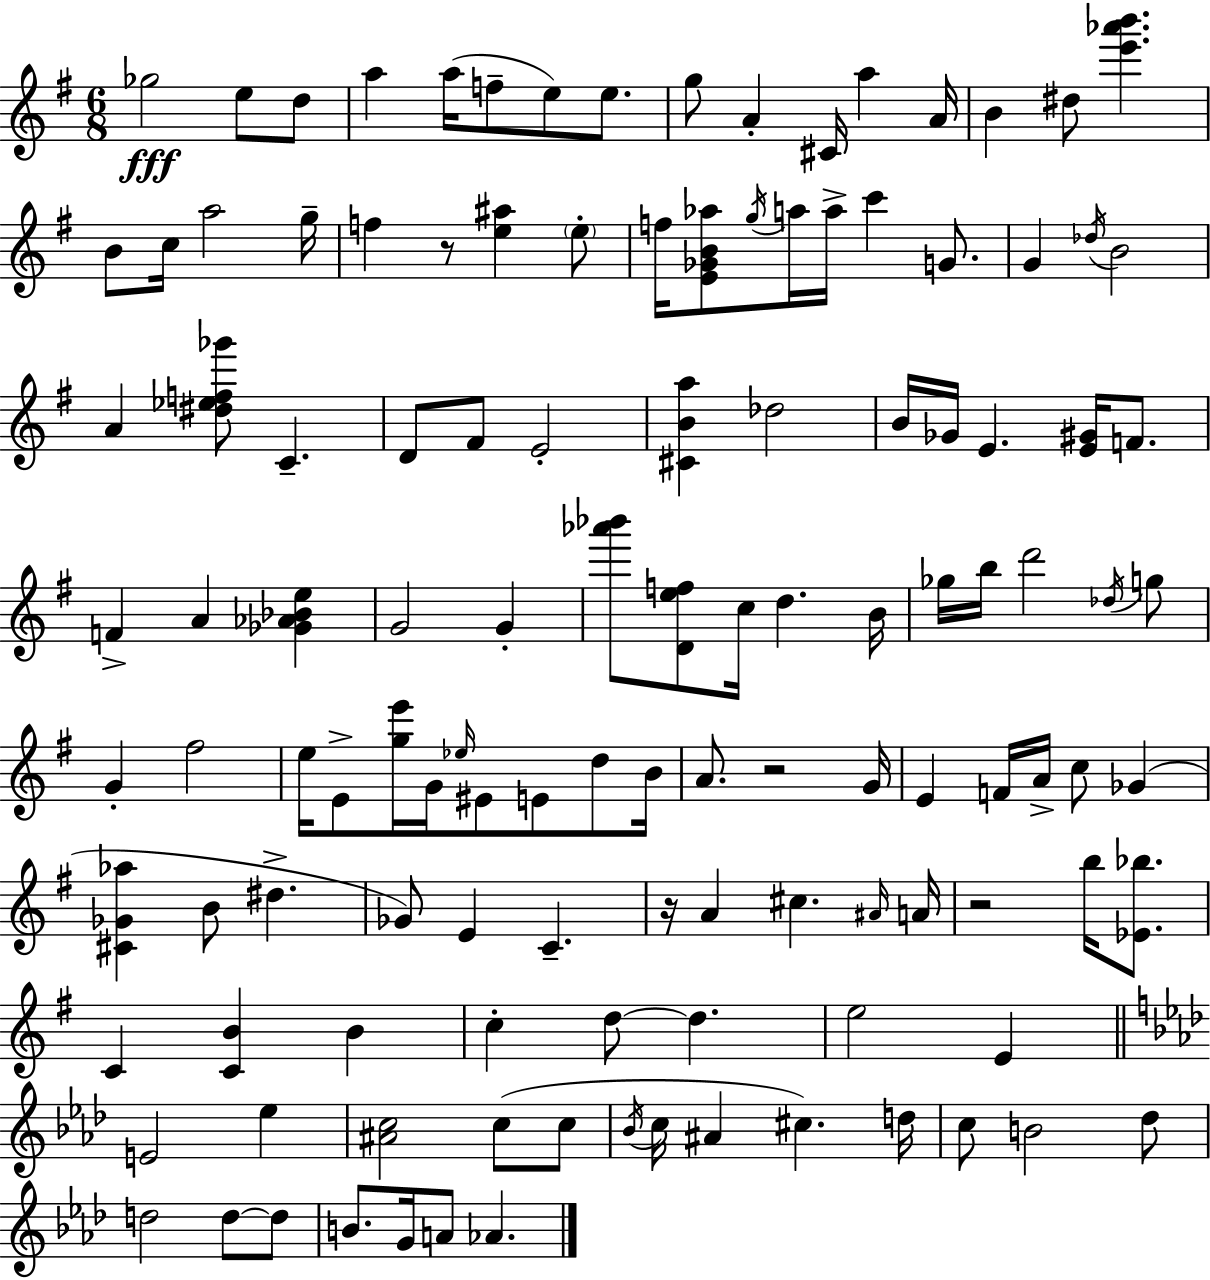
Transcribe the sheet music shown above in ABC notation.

X:1
T:
M:6/8
L:1/8
K:Em
!fff!_g4 e d | a2 (a/2 !tenuto!=f e) e3/2 | g .A2 ^C/2 a2 A/2 | B2 ^d [e'_a'b']3 |
B c/2 a4 !tenuto!g/2 | =f2 z [e^a]2 .e | =f/2 [E_GB_a] {/=g/2} =a/2 !accent!=a/2 c'2 =G3/2 | G2 {/_d/2} B4 |
A2 [^d_e=f_g'] !tenuto!C3 | D F .E4 | [^CBa]2 _d4 | B/2 _G/2 E3 [E^G]/2 =F3/2 |
!accent!=F2 A2 [_G_A_Be]2 | G4 .G2 | [_a'_b'] [De=f] c/2 d3 =B/2 | _g/2 b/2 d'4 {/_d/2} =g |
.G2 f4 | e/2 !accent!E [ge']/2 G/2 {_e/2} ^E =E d B/2 | A3/2 z4 G/2 | E2 =F/2 !accent!A/2 c (_G2 |
[^C_G_a]2 B !accent!^d3 | _G) E2 !tenuto!C3 | z/2 A2 ^c3 {^A/2} =A/2 | z4 b/2 [_E_b]3/2 |
C2 [CB]2 B2 | .c2 d- d3 | e4 E2 ||
K:Fm
=E4 _e2 | [^Ac]4 (c c | {/B/2} c/2 ^A2 ^c3) =d/2 | c =B4 d |
=d4 =d- =d | =B3/2 G/2 =A _A3 |]